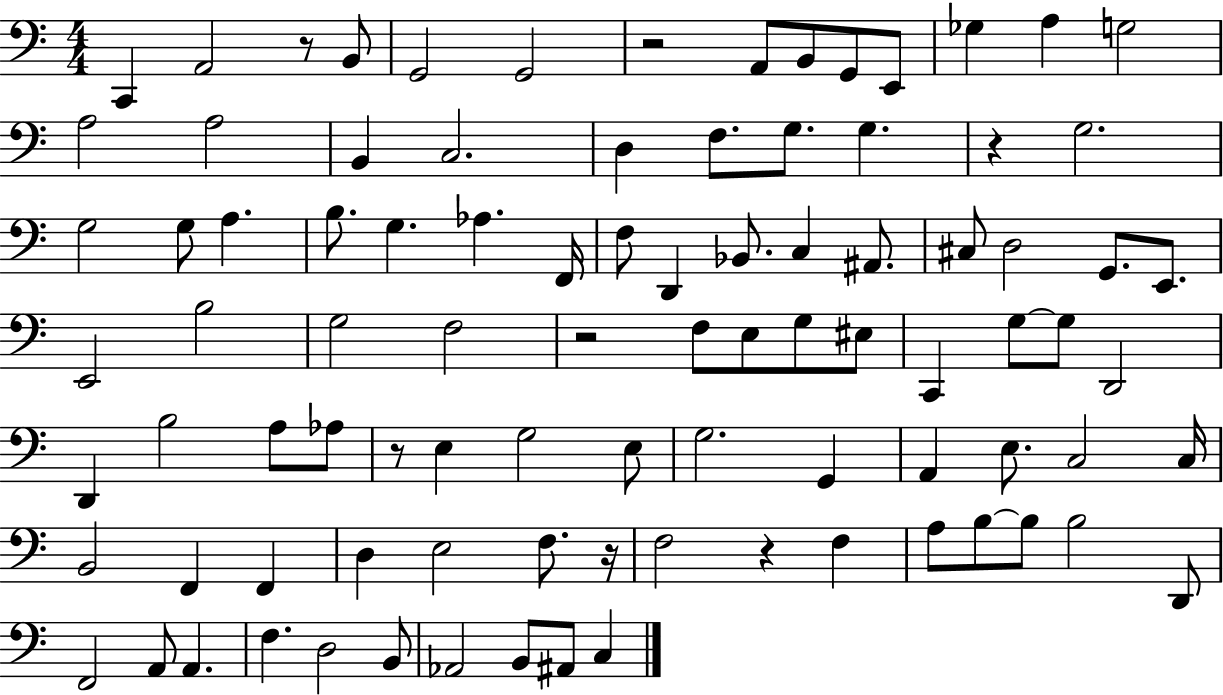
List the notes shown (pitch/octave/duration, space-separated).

C2/q A2/h R/e B2/e G2/h G2/h R/h A2/e B2/e G2/e E2/e Gb3/q A3/q G3/h A3/h A3/h B2/q C3/h. D3/q F3/e. G3/e. G3/q. R/q G3/h. G3/h G3/e A3/q. B3/e. G3/q. Ab3/q. F2/s F3/e D2/q Bb2/e. C3/q A#2/e. C#3/e D3/h G2/e. E2/e. E2/h B3/h G3/h F3/h R/h F3/e E3/e G3/e E#3/e C2/q G3/e G3/e D2/h D2/q B3/h A3/e Ab3/e R/e E3/q G3/h E3/e G3/h. G2/q A2/q E3/e. C3/h C3/s B2/h F2/q F2/q D3/q E3/h F3/e. R/s F3/h R/q F3/q A3/e B3/e B3/e B3/h D2/e F2/h A2/e A2/q. F3/q. D3/h B2/e Ab2/h B2/e A#2/e C3/q